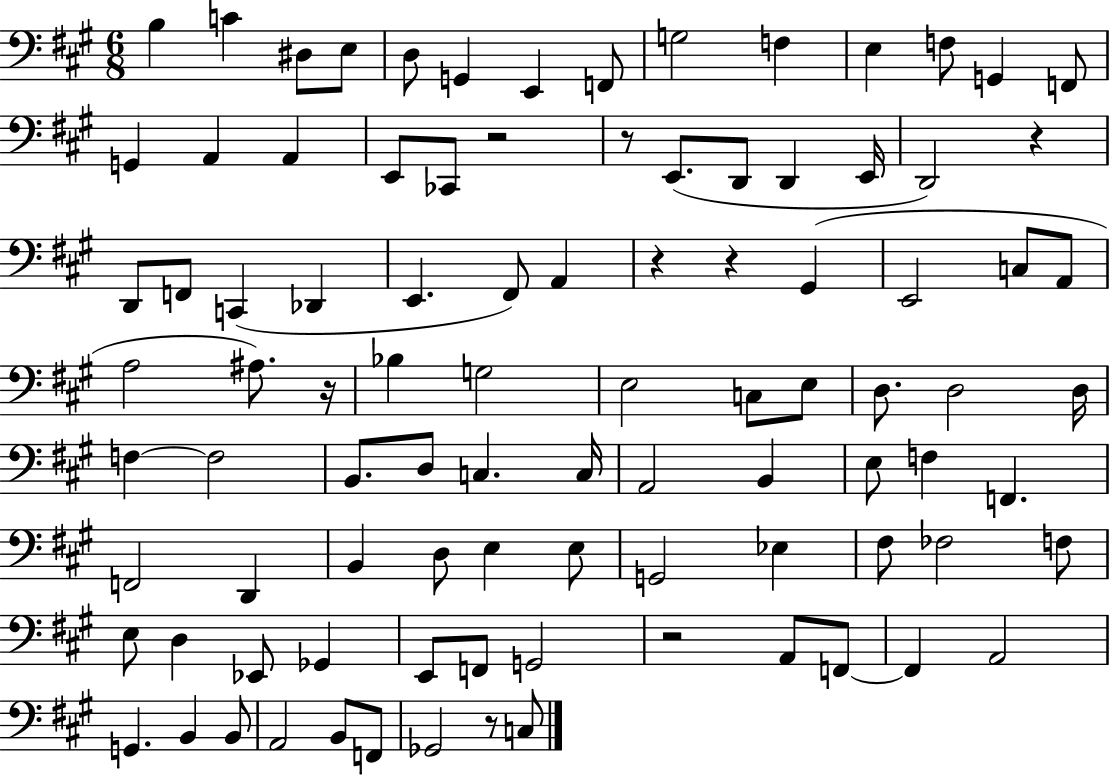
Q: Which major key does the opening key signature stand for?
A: A major